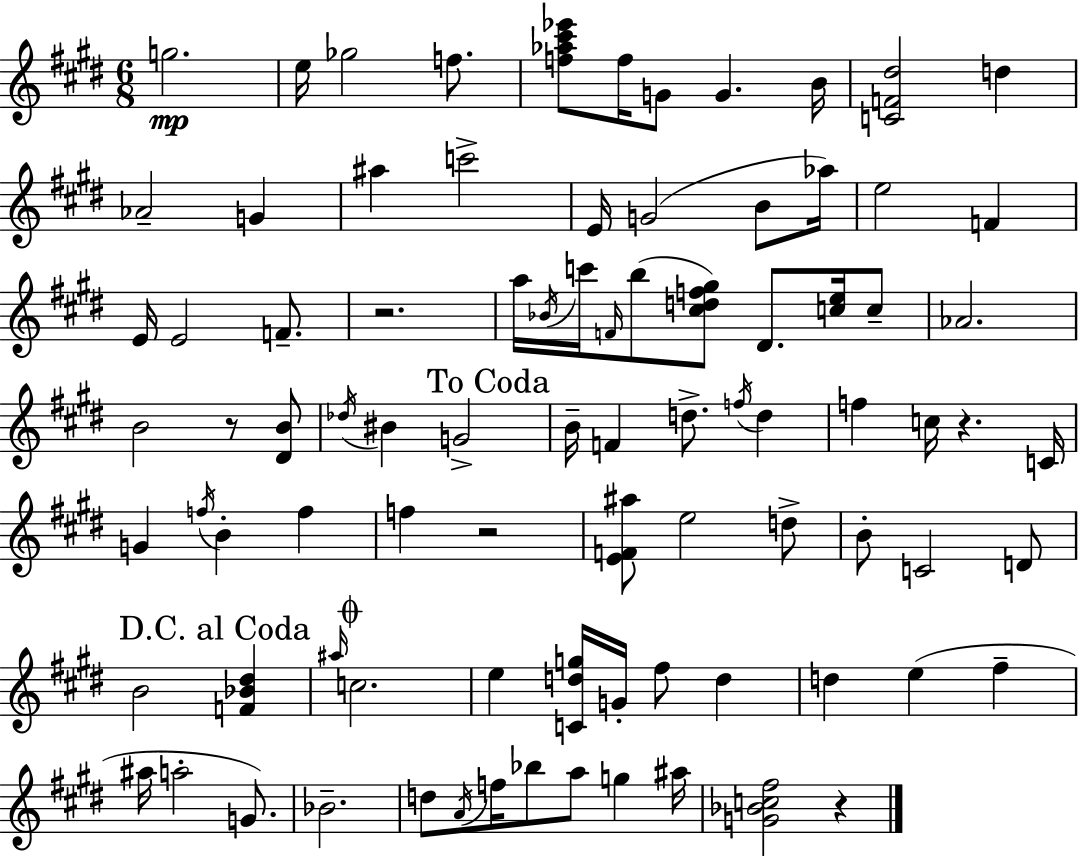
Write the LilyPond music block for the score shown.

{
  \clef treble
  \numericTimeSignature
  \time 6/8
  \key e \major
  g''2.\mp | e''16 ges''2 f''8. | <f'' aes'' cis''' ees'''>8 f''16 g'8 g'4. b'16 | <c' f' dis''>2 d''4 | \break aes'2-- g'4 | ais''4 c'''2-> | e'16 g'2( b'8 aes''16) | e''2 f'4 | \break e'16 e'2 f'8.-- | r2. | a''16 \acciaccatura { bes'16 } c'''16 \grace { f'16 }( b''8 <cis'' d'' f'' gis''>8) dis'8. <c'' e''>16 c''8-- | aes'2. | \break b'2 r8 <dis' b'>8 | \acciaccatura { des''16 } bis'4 g'2-> | \once \override Score.RehearsalMark.break-visibility = #begin-of-line-invisible \once \override Score.RehearsalMark.self-alignment-X = #RIGHT \mark "To Coda" b'16-- f'4 d''8.-> \acciaccatura { f''16 } d''4 | f''4 c''16 r4. c'16 | \break g'4 \acciaccatura { f''16 } b'4-. f''4 | f''4 r2 | <e' f' ais''>8 e''2 d''8-> | b'8-. c'2 d'8 | \break b'2 <f' bes' dis''>4 | \once \override Score.RehearsalMark.break-visibility = #begin-of-line-invisible \once \override Score.RehearsalMark.self-alignment-X = #RIGHT \mark "D.C. al Coda" \grace { ais''16 } <>^\markup { \musicglyph "scripts.coda" } c''2. | e''4 <c' d'' g''>16 g'16-. fis''8 d''4 | d''4 e''4( fis''4-- | \break ais''16 a''2-. g'8.) | bes'2.-- | d''8 \acciaccatura { a'16 } f''16 bes''8 a''8 g''4 ais''16 | <g' bes' c'' fis''>2 r4 | \break \bar "|."
}